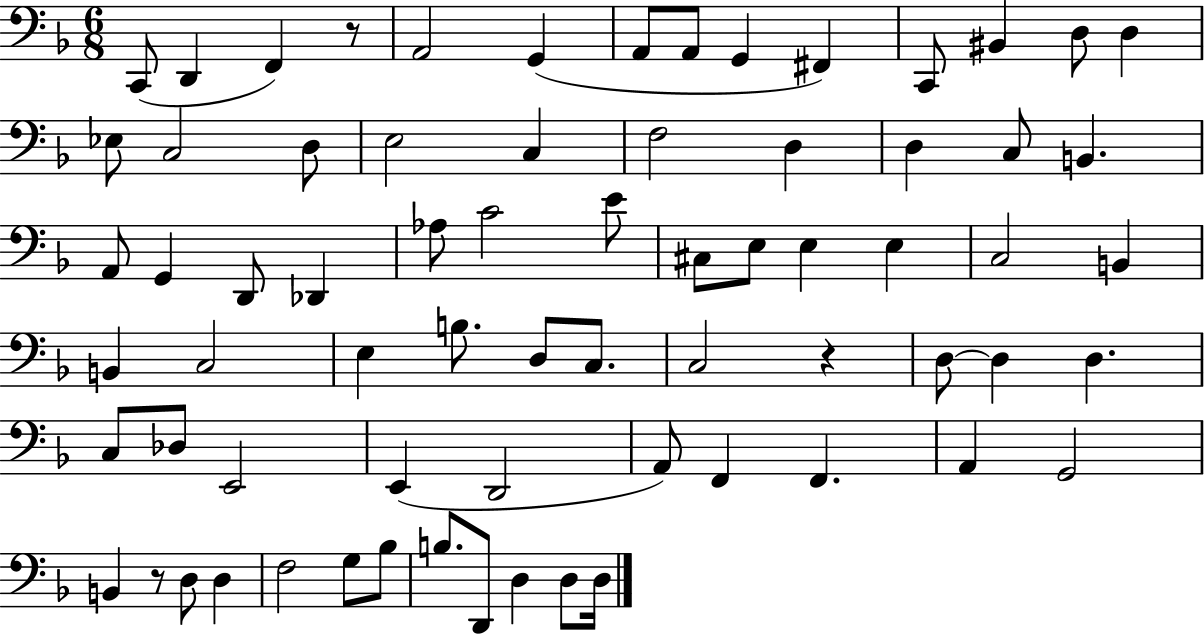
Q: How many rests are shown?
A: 3